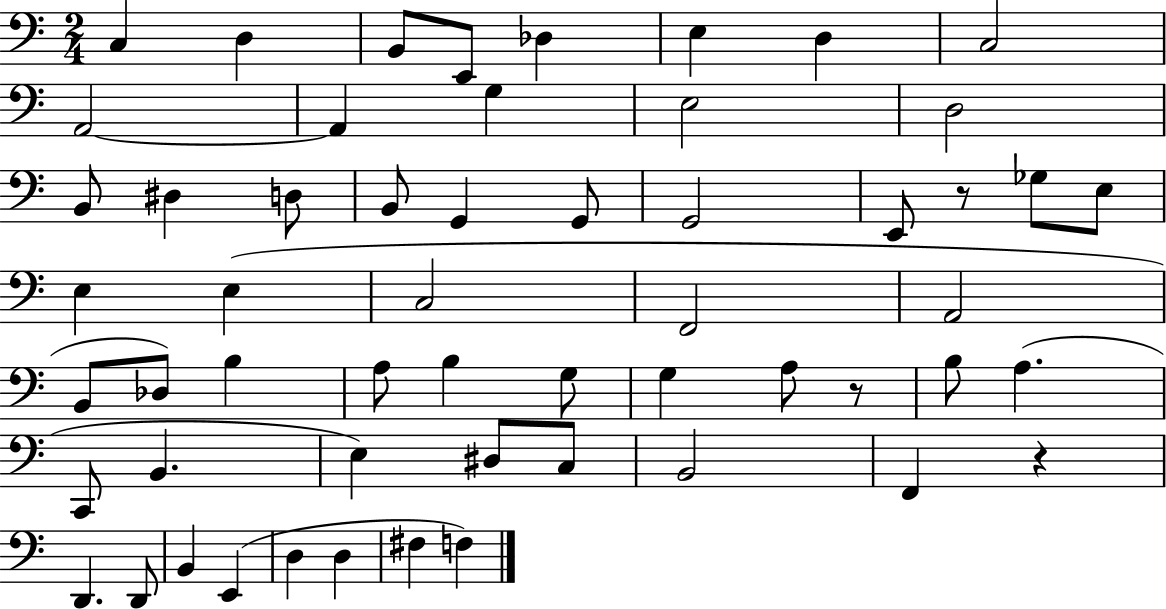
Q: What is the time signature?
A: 2/4